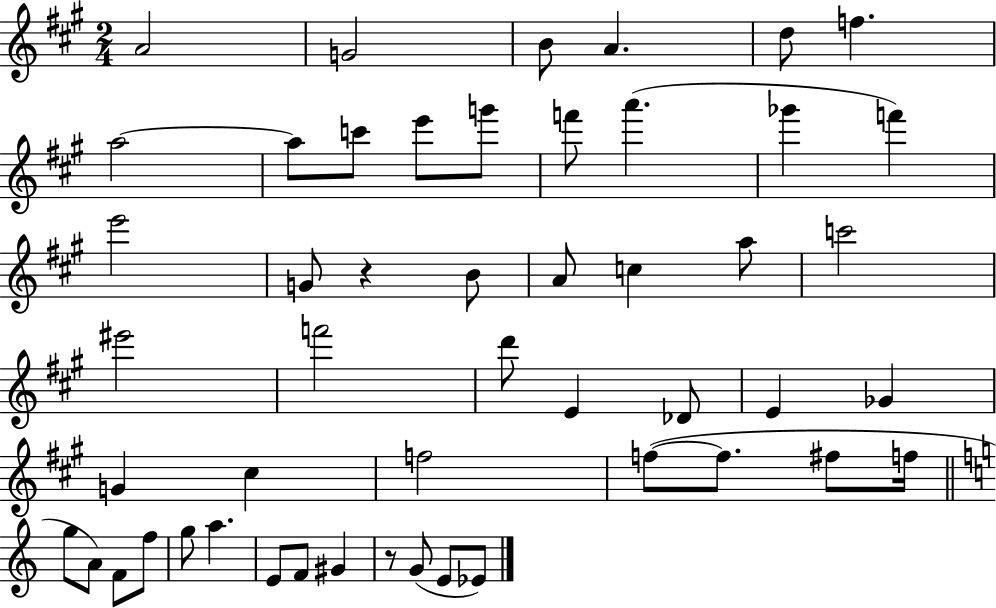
X:1
T:
M:2/4
L:1/8
K:A
A4 | =G4 | B A3 | d =f3 |
a4- | a =c' e' =g' | =f' (a'3 | _g'2 =f'2) |
e'4 | =G z2 B | A =c2 a | =c'4 |
^e'4 | =f'4 | d' E2 _D | E2 _G2 |
=G2 c2 | =f4 | (=f- =f3/2 ^f =f/2 ||
K:Am
g A) F f | g a3 | E F ^G2 | z (G E _E) |]